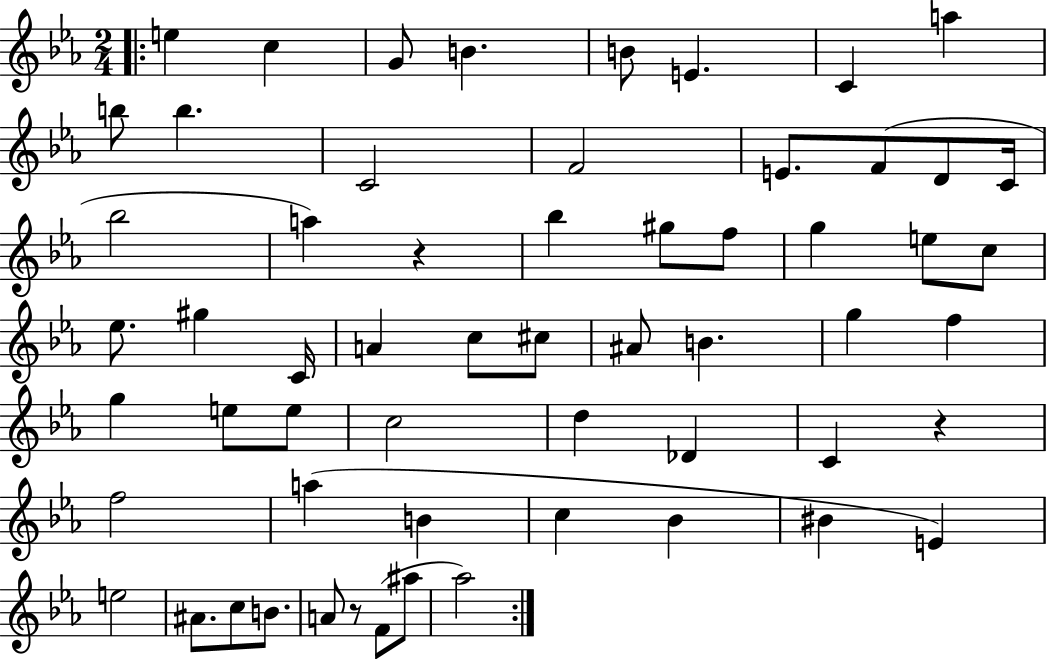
X:1
T:
M:2/4
L:1/8
K:Eb
|: =e2 c2 | G =B3 | =B =E3 | C2 =a2 |
=b =b3 | C4 | F4 | =E3/2 (F D C/2 |
b4 | =a2) z2 | b2 ^g f | g2 =e c |
e3/2 ^g2 C/2 | =A2 c ^c | ^A =B3 | g2 f2 |
g2 =e =e | c4 | d2 _D2 | C2 z2 |
f4 | (=a2 =B2 | c2 B2 | ^B2 =E2) |
=e4 | ^A3/2 c =B3/2 | =A z (F ^a | a4) :|